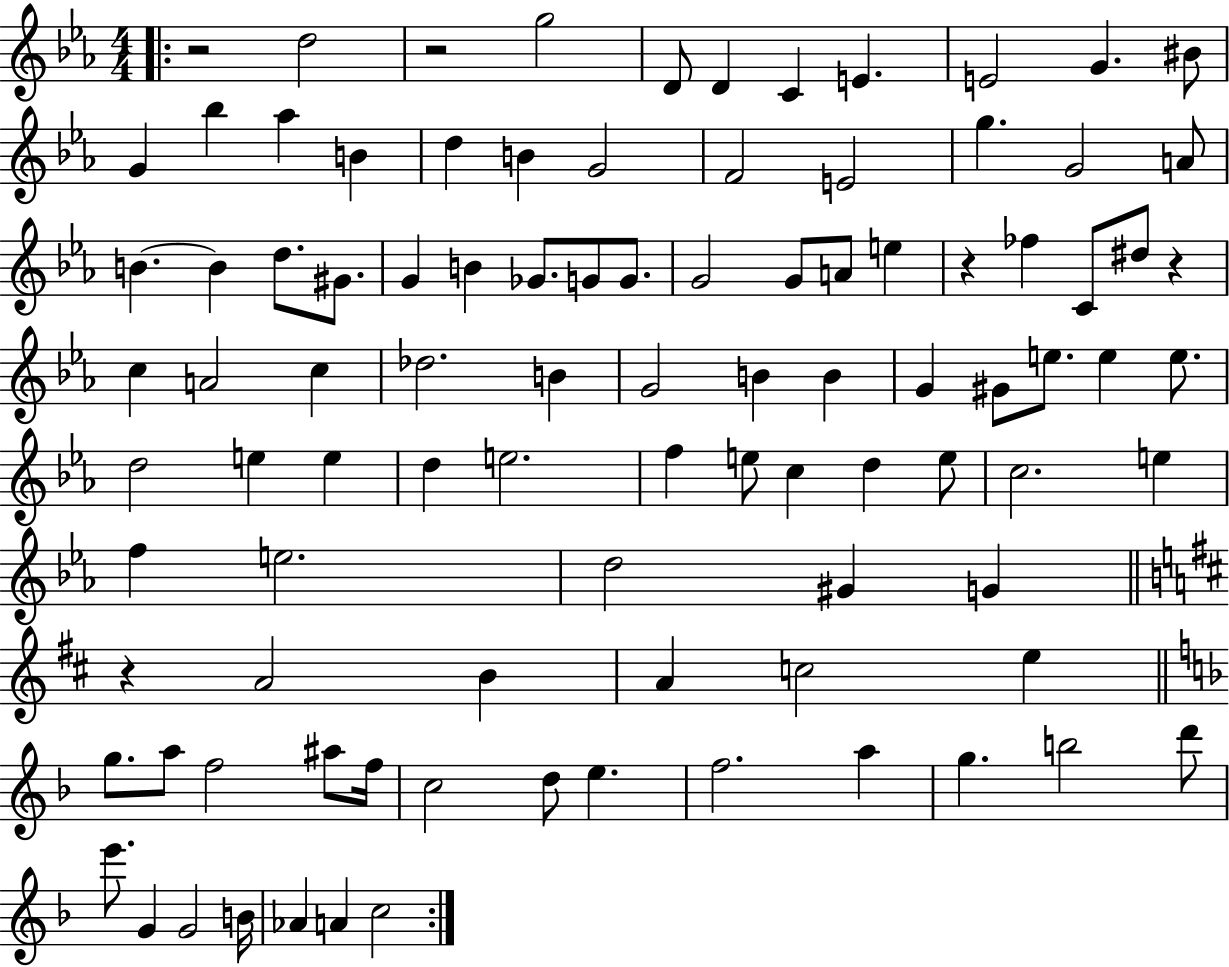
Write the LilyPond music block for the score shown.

{
  \clef treble
  \numericTimeSignature
  \time 4/4
  \key ees \major
  \repeat volta 2 { \bar ".|:" r2 d''2 | r2 g''2 | d'8 d'4 c'4 e'4. | e'2 g'4. bis'8 | \break g'4 bes''4 aes''4 b'4 | d''4 b'4 g'2 | f'2 e'2 | g''4. g'2 a'8 | \break b'4.~ b'4 d''8. gis'8. | g'4 b'4 ges'8. g'8 g'8. | g'2 g'8 a'8 e''4 | r4 fes''4 c'8 dis''8 r4 | \break c''4 a'2 c''4 | des''2. b'4 | g'2 b'4 b'4 | g'4 gis'8 e''8. e''4 e''8. | \break d''2 e''4 e''4 | d''4 e''2. | f''4 e''8 c''4 d''4 e''8 | c''2. e''4 | \break f''4 e''2. | d''2 gis'4 g'4 | \bar "||" \break \key b \minor r4 a'2 b'4 | a'4 c''2 e''4 | \bar "||" \break \key f \major g''8. a''8 f''2 ais''8 f''16 | c''2 d''8 e''4. | f''2. a''4 | g''4. b''2 d'''8 | \break e'''8. g'4 g'2 b'16 | aes'4 a'4 c''2 | }
}